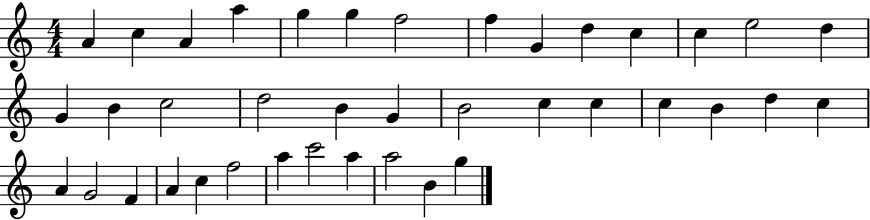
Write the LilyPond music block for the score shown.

{
  \clef treble
  \numericTimeSignature
  \time 4/4
  \key c \major
  a'4 c''4 a'4 a''4 | g''4 g''4 f''2 | f''4 g'4 d''4 c''4 | c''4 e''2 d''4 | \break g'4 b'4 c''2 | d''2 b'4 g'4 | b'2 c''4 c''4 | c''4 b'4 d''4 c''4 | \break a'4 g'2 f'4 | a'4 c''4 f''2 | a''4 c'''2 a''4 | a''2 b'4 g''4 | \break \bar "|."
}